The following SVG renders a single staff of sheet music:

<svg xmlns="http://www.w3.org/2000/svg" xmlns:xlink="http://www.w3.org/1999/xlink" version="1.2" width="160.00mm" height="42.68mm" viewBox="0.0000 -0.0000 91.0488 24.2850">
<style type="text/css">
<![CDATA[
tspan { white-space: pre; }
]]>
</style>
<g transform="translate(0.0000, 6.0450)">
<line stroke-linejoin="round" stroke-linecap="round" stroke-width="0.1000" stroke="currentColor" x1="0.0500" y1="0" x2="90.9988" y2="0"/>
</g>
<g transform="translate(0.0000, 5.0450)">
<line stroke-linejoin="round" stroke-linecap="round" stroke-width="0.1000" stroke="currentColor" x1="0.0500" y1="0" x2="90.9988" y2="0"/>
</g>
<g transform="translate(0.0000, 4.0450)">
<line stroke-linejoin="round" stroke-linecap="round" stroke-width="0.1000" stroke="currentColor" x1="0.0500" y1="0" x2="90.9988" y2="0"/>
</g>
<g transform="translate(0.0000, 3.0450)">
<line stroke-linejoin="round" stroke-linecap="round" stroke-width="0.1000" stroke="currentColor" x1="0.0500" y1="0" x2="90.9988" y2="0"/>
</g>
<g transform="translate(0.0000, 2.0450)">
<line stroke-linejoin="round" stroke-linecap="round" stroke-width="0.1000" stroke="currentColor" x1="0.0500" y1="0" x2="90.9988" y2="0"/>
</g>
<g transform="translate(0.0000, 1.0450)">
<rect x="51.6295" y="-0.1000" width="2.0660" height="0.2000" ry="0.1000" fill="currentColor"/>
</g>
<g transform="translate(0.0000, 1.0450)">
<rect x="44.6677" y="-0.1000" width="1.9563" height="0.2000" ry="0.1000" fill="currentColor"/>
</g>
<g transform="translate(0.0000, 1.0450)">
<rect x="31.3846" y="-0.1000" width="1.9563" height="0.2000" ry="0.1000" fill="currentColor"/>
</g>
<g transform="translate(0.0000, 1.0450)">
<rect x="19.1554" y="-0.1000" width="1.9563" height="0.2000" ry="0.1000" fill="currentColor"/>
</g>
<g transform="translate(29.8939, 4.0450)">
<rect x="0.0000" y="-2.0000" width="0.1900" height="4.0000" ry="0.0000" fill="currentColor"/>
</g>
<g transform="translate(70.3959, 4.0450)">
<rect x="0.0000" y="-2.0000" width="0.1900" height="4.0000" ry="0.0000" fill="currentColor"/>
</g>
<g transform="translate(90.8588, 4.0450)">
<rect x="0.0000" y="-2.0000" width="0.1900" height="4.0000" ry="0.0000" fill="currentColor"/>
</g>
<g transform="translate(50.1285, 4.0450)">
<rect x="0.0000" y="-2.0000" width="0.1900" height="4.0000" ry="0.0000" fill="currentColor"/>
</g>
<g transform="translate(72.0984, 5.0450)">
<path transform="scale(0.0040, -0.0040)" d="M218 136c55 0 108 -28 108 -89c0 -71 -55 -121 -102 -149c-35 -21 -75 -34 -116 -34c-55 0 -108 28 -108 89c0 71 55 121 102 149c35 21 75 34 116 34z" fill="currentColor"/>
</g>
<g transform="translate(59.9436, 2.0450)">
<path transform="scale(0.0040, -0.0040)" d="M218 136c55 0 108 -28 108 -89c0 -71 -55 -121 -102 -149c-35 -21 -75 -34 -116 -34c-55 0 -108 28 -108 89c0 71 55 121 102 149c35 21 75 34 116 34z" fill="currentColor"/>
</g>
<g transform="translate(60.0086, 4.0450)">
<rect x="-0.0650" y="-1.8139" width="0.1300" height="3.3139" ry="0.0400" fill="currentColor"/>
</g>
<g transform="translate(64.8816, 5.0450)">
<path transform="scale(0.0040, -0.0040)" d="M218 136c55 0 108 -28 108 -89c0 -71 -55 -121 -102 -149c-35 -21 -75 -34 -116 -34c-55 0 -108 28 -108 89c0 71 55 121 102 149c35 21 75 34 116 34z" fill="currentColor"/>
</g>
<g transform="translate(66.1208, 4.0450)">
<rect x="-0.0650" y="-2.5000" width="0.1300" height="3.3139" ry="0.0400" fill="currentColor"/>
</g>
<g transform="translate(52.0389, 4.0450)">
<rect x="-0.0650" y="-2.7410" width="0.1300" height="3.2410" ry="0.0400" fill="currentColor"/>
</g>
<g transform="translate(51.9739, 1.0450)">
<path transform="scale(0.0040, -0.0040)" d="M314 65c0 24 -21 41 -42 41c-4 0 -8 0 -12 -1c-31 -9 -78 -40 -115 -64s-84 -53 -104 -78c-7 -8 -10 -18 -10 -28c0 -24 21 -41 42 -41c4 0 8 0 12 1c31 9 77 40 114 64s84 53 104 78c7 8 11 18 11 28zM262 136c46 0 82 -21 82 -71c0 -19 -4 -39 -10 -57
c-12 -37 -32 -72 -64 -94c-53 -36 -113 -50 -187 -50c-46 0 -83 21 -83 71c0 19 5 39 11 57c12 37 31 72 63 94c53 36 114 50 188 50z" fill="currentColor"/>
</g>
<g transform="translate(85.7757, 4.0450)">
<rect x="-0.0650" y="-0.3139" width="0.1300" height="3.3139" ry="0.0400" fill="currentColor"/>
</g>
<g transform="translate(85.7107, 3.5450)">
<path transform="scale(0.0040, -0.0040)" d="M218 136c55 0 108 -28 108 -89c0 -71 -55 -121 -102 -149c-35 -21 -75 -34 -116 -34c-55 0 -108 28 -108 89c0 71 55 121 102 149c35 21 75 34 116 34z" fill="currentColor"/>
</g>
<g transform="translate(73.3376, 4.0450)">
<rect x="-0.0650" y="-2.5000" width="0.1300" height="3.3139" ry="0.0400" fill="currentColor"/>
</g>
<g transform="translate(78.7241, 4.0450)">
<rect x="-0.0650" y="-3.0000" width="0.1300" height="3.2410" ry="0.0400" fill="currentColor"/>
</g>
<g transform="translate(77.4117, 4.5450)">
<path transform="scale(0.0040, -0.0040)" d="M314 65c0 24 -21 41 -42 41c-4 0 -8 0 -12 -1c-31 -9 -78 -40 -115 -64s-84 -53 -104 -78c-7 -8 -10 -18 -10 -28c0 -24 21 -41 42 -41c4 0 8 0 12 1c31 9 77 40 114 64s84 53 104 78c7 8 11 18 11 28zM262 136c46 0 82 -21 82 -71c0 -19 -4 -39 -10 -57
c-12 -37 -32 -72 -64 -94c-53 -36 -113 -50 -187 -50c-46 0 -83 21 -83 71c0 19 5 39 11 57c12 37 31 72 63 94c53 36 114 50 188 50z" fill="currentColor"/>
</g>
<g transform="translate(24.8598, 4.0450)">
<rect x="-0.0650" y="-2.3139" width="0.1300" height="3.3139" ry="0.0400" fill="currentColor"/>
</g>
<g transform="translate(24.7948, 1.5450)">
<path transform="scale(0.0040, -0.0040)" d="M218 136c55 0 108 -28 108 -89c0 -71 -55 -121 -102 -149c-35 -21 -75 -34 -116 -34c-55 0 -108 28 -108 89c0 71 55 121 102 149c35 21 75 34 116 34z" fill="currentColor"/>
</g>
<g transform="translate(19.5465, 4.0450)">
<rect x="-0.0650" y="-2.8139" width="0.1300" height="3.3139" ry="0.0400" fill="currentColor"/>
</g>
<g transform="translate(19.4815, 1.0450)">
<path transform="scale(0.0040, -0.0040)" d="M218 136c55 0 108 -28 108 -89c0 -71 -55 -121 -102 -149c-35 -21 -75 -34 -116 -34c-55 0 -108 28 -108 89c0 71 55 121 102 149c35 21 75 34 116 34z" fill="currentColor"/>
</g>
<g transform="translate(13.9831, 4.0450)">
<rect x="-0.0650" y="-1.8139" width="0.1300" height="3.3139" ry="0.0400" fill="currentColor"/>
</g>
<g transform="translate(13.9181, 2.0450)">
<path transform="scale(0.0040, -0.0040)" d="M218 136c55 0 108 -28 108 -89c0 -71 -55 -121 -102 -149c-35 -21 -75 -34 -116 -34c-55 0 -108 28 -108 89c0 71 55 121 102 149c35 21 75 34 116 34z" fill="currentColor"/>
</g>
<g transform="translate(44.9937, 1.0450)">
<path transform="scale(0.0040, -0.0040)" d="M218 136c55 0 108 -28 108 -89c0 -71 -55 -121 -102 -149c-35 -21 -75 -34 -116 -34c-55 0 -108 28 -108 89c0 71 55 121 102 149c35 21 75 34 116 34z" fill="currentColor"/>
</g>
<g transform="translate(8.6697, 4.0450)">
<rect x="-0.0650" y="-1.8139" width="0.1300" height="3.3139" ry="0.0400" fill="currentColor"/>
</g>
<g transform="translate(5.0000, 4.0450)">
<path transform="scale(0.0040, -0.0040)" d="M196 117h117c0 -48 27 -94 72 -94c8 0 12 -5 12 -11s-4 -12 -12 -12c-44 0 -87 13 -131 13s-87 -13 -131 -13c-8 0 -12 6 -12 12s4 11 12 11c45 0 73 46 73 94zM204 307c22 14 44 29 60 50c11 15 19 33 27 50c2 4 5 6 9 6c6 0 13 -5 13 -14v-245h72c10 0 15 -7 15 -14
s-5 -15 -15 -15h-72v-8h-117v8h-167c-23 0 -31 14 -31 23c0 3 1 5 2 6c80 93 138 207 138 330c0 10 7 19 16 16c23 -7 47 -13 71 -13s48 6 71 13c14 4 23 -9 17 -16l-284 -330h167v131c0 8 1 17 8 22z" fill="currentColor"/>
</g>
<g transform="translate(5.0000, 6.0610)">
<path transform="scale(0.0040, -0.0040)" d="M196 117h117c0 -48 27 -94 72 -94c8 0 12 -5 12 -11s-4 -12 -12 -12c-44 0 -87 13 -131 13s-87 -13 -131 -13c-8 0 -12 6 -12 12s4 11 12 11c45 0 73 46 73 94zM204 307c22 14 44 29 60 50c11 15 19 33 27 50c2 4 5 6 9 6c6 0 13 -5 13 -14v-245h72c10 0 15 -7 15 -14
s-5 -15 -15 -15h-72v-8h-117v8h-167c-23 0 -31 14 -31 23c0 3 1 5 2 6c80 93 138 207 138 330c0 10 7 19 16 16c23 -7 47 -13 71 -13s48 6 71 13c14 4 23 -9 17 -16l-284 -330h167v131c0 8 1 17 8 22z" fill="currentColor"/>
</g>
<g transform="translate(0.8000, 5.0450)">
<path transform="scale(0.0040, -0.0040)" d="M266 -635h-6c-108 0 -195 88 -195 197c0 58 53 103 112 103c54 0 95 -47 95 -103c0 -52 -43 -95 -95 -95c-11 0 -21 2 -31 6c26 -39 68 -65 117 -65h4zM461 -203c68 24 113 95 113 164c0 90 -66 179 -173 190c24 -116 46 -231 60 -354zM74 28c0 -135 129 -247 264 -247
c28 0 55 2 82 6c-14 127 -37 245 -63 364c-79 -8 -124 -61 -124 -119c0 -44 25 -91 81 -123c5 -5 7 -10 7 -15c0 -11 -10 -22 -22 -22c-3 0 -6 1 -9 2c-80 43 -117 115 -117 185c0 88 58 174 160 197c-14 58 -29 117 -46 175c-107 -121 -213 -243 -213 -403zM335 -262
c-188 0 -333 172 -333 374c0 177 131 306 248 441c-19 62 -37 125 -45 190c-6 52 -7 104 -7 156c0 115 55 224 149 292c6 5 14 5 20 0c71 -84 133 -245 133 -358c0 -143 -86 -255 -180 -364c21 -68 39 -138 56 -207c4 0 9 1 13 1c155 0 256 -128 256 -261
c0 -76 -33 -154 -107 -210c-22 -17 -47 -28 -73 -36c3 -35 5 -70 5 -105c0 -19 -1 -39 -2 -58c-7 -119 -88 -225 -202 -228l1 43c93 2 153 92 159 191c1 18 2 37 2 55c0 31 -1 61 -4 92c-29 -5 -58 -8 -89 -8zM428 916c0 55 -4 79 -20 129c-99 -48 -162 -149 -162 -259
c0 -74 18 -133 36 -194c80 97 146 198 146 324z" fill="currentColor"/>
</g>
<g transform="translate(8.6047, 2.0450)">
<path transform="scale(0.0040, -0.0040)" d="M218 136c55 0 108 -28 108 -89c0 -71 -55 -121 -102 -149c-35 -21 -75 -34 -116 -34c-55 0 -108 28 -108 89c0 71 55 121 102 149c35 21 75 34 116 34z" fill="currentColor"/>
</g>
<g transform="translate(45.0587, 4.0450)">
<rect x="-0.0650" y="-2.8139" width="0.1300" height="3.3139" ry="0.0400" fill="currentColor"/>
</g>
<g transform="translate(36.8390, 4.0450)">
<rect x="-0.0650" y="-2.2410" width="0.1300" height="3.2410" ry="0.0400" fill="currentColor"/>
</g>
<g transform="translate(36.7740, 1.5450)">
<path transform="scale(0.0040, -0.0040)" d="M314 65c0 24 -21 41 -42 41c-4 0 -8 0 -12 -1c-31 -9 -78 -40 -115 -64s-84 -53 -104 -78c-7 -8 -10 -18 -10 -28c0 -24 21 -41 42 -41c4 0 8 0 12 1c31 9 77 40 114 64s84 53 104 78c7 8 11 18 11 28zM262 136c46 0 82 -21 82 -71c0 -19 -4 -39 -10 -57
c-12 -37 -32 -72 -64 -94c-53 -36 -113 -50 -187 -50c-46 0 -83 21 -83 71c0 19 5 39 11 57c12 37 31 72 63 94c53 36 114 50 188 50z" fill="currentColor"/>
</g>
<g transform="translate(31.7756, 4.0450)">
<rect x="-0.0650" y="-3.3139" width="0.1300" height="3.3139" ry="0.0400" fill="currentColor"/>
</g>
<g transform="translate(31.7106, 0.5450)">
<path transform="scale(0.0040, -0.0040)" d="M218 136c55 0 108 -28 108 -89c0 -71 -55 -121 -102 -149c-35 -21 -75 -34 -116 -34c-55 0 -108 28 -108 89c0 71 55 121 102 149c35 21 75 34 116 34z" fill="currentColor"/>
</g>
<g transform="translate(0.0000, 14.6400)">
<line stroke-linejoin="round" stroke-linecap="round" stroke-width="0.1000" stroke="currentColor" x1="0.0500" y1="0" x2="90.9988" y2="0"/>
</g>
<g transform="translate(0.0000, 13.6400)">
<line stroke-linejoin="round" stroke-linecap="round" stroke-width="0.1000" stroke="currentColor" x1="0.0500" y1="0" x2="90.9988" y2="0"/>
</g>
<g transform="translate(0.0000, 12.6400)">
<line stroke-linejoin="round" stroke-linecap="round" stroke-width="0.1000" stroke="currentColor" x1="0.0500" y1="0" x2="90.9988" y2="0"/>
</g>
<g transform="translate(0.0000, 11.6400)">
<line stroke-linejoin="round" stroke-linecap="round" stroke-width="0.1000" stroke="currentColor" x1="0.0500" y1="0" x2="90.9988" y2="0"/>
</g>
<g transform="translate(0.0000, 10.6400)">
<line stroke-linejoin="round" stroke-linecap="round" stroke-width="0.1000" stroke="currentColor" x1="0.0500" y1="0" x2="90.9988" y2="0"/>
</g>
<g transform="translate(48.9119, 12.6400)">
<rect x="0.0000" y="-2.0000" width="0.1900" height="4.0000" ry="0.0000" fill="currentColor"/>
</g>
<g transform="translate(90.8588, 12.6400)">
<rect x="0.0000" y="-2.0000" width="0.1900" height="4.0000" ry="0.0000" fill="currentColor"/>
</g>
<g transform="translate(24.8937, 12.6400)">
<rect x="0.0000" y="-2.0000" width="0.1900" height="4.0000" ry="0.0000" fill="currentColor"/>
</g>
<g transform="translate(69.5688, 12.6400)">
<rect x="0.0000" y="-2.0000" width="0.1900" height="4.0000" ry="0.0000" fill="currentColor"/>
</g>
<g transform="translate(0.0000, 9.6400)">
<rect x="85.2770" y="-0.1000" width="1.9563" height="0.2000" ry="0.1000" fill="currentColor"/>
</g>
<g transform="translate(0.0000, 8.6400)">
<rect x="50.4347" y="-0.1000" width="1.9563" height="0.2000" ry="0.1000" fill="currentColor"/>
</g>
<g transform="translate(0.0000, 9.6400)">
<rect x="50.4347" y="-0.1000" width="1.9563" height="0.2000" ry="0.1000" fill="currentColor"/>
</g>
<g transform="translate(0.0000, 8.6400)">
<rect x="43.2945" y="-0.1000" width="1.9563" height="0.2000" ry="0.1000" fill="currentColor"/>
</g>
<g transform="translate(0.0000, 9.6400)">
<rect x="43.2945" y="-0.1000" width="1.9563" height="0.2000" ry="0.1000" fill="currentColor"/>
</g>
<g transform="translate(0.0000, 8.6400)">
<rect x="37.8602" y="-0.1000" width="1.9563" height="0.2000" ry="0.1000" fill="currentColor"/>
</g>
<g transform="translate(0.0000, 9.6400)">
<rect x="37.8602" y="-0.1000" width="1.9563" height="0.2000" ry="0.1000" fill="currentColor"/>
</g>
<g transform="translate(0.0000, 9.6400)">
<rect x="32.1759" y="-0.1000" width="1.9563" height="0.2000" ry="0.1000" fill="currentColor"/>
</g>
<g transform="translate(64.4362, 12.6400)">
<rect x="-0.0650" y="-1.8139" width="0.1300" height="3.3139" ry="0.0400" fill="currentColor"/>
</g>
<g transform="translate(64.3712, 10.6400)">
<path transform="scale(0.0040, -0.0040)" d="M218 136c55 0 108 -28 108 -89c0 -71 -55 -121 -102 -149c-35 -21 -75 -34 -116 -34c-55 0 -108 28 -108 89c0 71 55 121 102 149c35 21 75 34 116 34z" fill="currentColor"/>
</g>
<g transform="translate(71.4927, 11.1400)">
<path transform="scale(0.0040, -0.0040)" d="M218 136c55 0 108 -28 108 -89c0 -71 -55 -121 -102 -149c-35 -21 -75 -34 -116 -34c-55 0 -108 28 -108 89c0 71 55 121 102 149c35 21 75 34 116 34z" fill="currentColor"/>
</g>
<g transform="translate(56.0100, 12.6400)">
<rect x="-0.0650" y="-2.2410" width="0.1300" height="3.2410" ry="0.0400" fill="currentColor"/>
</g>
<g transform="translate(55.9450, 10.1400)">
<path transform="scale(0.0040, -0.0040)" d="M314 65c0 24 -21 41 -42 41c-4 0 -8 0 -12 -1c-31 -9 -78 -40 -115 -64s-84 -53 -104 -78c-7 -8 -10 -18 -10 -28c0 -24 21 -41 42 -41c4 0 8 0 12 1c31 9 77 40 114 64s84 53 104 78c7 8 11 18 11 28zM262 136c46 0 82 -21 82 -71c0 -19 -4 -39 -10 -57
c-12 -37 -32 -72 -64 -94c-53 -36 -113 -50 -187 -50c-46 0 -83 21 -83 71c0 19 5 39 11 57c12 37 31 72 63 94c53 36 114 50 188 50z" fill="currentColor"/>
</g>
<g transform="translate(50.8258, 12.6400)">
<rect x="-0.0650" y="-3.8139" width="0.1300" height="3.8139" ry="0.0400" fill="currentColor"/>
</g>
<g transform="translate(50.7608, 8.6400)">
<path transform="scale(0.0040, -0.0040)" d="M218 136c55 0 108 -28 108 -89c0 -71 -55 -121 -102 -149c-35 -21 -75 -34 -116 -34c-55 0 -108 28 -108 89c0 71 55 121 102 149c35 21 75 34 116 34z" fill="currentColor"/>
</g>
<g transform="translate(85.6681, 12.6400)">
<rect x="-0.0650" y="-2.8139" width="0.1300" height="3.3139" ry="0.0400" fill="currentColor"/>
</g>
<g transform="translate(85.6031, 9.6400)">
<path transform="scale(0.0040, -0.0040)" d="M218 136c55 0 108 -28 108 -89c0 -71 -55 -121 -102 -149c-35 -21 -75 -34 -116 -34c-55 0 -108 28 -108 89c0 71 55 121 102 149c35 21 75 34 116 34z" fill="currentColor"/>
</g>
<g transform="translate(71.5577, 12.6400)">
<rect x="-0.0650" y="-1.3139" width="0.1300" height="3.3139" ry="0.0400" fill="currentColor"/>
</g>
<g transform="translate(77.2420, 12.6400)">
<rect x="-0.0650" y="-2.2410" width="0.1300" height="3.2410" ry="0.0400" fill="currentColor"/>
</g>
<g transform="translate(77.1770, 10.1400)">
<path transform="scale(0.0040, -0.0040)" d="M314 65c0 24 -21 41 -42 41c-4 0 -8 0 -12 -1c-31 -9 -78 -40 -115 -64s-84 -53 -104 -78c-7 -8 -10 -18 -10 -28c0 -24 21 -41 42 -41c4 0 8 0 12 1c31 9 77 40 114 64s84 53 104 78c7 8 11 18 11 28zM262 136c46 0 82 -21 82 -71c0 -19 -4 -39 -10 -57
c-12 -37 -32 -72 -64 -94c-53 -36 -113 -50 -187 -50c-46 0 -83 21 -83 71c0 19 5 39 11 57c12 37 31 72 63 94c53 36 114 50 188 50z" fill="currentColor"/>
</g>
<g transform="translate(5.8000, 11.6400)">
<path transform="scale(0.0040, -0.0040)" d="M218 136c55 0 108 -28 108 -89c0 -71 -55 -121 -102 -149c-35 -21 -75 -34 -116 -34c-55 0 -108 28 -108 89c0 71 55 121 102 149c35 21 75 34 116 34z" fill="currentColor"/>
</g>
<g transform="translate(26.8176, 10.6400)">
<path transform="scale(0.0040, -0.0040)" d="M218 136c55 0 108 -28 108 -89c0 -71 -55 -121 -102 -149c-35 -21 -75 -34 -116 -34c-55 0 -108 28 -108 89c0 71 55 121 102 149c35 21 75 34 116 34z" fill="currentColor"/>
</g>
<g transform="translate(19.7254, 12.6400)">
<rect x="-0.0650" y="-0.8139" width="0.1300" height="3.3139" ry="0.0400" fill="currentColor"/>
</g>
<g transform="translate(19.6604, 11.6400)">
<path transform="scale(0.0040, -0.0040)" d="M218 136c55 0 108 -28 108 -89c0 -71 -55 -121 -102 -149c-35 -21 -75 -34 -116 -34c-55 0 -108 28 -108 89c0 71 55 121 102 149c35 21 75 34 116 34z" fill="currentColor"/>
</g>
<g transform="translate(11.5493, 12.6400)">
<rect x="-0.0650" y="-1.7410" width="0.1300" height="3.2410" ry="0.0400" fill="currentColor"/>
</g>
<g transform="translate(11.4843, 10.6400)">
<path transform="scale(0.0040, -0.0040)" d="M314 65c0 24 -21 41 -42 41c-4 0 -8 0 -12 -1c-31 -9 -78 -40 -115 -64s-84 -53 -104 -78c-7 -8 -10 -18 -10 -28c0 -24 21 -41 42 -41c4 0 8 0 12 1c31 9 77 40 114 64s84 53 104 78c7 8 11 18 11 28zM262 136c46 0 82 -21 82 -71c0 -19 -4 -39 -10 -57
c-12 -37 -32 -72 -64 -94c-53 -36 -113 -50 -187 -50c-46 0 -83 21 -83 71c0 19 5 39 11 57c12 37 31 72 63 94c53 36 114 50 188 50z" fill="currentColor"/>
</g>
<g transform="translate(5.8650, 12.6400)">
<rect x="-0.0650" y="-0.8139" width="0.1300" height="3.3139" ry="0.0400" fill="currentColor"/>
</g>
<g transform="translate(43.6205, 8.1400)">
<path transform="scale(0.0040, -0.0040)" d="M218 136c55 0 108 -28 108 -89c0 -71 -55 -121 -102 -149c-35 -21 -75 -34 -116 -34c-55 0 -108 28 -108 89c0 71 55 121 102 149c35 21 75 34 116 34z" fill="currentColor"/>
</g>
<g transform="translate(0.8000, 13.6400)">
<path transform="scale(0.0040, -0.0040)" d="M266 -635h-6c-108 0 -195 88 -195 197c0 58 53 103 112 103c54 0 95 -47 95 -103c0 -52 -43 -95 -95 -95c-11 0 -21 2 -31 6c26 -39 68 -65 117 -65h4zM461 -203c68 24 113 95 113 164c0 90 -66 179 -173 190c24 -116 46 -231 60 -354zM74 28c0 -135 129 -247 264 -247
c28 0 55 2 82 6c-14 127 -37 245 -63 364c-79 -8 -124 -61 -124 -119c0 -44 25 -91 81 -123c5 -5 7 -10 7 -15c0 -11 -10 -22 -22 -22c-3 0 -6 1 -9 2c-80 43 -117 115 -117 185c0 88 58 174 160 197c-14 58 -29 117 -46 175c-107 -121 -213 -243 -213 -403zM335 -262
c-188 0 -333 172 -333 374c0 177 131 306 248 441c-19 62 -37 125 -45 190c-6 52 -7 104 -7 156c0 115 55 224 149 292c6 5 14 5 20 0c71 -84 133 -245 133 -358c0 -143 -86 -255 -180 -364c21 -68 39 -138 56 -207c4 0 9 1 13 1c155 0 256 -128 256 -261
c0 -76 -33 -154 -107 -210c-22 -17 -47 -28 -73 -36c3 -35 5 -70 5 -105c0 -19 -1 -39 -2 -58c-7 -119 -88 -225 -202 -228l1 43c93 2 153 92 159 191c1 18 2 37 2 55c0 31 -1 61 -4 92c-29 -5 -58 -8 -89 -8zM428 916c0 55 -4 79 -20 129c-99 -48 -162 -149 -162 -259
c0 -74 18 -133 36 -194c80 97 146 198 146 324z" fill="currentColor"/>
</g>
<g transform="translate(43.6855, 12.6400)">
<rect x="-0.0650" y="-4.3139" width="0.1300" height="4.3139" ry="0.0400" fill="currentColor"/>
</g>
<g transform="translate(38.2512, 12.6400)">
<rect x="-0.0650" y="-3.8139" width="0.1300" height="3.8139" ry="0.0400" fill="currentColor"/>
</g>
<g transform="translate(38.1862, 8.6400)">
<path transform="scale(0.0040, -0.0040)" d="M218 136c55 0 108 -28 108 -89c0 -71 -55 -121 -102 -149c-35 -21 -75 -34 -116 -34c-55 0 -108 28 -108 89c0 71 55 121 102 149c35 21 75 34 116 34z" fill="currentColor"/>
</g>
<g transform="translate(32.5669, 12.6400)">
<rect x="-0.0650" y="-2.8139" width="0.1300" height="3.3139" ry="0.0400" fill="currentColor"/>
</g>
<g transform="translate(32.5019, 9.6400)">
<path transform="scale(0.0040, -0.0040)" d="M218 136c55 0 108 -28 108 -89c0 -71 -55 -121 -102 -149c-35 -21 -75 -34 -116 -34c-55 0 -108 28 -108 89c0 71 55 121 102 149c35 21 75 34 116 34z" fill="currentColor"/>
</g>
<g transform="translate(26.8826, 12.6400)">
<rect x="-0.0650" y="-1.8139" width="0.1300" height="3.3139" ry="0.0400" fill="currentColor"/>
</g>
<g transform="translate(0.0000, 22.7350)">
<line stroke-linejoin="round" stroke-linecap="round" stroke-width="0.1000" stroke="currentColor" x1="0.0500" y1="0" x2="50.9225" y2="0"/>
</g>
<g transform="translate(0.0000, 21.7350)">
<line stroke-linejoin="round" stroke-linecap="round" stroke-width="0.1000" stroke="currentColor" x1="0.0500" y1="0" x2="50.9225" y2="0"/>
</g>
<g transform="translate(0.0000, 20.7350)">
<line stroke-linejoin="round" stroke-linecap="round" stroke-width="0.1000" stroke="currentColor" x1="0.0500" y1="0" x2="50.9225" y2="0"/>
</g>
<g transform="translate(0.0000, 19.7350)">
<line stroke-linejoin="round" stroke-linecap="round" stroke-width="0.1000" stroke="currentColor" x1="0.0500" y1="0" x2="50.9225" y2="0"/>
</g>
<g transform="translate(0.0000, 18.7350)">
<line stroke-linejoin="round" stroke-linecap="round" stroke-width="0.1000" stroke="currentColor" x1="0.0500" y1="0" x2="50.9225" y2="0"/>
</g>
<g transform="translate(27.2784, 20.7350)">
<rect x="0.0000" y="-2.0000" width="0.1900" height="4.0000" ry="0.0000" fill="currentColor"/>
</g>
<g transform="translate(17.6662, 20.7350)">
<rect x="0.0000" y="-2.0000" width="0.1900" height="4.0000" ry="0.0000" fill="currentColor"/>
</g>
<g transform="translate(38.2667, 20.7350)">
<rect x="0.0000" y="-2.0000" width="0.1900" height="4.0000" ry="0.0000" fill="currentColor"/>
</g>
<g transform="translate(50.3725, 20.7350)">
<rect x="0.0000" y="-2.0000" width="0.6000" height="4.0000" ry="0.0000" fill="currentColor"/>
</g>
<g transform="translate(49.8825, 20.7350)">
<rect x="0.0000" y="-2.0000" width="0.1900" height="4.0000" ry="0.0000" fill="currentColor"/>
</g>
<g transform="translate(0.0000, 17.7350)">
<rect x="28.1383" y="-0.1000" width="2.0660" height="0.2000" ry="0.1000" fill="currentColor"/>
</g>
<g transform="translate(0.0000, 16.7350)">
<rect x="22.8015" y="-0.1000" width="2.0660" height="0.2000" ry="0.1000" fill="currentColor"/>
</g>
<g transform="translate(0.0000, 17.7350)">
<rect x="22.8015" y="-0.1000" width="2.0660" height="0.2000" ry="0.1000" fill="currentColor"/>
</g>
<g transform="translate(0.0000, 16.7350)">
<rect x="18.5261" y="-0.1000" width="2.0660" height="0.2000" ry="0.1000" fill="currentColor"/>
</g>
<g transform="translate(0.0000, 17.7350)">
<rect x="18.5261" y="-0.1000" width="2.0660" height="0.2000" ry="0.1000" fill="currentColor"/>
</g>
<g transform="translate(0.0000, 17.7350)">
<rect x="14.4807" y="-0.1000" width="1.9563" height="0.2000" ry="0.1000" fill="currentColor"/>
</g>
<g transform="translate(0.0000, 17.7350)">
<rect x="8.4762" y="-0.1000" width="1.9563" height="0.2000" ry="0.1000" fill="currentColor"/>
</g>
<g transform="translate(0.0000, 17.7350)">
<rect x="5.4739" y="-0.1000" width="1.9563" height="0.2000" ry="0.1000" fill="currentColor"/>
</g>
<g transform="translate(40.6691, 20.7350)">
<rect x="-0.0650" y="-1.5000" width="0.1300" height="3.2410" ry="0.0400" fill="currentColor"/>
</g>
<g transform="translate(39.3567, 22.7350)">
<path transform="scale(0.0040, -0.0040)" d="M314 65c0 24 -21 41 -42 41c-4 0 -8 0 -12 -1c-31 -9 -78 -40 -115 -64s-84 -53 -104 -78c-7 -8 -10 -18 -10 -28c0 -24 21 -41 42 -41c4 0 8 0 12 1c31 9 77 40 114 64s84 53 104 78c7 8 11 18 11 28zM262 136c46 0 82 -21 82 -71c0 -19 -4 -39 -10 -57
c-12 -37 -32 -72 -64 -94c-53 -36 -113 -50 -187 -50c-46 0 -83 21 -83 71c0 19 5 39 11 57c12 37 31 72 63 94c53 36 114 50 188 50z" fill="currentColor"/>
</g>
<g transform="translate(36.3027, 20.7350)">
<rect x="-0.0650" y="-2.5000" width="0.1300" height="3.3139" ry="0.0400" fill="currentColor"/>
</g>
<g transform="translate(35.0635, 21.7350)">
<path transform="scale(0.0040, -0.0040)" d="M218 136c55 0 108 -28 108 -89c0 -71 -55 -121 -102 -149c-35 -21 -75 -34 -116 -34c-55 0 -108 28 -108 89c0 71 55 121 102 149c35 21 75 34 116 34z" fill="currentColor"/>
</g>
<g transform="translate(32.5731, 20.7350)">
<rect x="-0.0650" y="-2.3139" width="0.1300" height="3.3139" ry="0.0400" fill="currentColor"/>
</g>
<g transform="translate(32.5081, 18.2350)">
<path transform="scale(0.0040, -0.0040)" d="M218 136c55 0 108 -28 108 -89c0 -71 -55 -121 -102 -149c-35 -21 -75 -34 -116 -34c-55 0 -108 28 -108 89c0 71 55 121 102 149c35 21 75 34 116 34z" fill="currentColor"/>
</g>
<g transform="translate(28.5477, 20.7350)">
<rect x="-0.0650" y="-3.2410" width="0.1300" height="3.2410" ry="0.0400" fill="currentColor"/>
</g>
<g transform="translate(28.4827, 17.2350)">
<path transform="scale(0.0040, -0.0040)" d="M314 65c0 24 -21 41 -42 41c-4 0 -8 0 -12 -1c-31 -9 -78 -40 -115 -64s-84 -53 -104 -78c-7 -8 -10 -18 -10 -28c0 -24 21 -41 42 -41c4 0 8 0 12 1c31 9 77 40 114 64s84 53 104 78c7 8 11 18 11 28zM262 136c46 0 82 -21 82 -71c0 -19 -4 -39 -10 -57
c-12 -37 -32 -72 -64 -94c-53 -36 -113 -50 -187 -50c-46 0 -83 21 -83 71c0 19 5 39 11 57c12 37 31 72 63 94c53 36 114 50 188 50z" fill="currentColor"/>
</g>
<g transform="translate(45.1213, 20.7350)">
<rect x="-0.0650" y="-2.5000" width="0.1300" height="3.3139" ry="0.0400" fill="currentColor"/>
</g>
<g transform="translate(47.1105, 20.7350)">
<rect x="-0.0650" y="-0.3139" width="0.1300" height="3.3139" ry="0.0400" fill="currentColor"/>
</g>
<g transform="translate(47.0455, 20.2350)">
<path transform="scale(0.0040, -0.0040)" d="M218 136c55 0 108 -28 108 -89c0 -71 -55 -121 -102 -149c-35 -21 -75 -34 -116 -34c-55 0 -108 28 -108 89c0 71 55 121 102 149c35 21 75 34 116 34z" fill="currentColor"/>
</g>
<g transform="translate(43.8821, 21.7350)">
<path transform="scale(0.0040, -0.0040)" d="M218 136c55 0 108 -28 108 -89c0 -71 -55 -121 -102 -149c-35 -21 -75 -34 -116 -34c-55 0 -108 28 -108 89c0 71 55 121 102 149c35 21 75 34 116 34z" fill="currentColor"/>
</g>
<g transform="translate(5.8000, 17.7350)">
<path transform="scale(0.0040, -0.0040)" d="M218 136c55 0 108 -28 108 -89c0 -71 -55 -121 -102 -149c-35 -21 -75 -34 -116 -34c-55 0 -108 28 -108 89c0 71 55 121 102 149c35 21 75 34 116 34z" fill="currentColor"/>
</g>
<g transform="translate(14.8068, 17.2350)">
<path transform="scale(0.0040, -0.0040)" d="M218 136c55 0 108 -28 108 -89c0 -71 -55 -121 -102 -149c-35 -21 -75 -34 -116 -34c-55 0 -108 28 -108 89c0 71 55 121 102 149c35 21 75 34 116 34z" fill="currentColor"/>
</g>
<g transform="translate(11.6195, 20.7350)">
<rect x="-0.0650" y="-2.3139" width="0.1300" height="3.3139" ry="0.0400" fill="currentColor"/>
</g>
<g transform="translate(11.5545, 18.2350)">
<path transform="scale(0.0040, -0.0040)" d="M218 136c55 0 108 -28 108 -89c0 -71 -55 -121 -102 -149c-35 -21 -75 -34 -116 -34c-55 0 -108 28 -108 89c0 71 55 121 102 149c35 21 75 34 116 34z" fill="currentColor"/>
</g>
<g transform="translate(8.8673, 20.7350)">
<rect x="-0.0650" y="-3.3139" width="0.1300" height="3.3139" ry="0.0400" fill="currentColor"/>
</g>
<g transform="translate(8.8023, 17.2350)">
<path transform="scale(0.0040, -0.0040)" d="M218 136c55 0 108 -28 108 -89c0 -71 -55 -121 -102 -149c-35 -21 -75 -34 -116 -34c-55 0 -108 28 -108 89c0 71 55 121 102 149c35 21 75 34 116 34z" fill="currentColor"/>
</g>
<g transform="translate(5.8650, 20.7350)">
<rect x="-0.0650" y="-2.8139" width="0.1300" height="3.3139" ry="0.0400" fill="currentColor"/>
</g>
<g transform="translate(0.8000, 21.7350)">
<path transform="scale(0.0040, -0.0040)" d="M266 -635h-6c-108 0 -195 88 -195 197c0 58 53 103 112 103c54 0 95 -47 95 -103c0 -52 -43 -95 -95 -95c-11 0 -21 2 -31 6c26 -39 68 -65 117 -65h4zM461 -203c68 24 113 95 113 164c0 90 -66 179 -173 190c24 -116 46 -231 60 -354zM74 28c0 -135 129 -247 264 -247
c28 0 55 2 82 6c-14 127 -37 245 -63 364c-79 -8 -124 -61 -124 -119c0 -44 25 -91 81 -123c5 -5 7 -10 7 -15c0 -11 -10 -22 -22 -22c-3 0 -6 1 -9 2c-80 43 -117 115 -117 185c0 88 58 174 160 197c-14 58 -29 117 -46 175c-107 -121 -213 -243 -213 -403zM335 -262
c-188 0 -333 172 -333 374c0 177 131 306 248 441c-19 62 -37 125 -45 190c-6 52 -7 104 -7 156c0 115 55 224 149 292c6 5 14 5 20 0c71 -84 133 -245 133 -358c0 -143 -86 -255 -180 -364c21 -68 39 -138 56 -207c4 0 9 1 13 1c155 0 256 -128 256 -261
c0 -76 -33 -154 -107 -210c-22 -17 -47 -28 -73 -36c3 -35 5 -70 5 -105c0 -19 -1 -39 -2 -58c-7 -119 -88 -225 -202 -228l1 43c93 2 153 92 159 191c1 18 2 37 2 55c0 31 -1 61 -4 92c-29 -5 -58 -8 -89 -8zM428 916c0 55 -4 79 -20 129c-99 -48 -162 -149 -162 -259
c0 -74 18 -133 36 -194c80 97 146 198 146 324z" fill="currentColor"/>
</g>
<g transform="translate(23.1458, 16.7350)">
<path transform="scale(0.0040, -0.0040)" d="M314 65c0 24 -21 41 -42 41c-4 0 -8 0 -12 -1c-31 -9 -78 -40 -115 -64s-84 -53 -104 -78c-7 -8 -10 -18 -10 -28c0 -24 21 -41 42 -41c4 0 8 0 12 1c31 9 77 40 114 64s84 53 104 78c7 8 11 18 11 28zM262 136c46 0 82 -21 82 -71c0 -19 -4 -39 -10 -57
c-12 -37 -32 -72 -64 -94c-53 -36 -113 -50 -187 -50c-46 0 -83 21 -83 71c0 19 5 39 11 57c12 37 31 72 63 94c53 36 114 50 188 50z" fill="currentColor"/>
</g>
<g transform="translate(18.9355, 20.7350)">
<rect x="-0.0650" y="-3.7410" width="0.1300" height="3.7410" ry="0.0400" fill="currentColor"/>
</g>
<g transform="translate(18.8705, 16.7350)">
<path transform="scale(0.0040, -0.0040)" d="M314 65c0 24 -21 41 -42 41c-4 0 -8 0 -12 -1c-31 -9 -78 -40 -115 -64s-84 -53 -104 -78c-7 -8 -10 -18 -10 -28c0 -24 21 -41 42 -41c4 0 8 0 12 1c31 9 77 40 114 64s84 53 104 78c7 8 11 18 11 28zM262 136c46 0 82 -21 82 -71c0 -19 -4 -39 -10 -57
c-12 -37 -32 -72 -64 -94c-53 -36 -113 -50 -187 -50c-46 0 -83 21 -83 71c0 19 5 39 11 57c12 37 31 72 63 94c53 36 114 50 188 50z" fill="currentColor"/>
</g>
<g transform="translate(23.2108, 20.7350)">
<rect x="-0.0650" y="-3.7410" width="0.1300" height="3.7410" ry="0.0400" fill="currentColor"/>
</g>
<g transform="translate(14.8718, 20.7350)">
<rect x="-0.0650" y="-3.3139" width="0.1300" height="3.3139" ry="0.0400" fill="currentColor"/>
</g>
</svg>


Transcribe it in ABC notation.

X:1
T:
M:4/4
L:1/8
K:C
f2 f2 a2 g2 | b2 g4 a2 | a4 f2 G2 | G2 A4 c2 |
d2 f4 d2 | f2 a2 c'2 d'2 | c'2 g4 f2 | e2 g4 a2 |
a2 b2 g2 b2 | c'4 c'4 | b4 g2 G2 | E4 G2 c2 |]